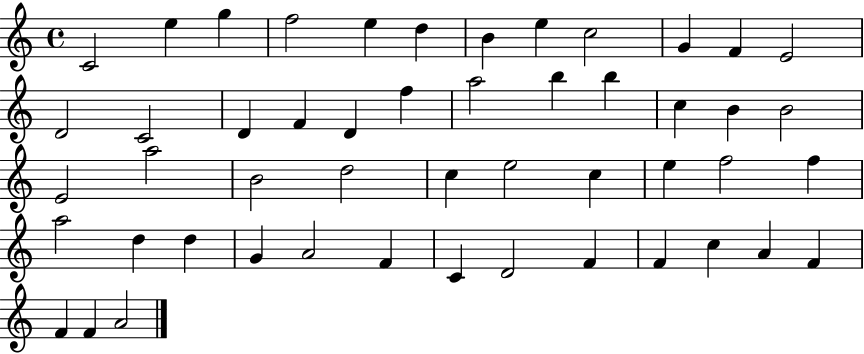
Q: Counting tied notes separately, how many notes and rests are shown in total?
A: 50